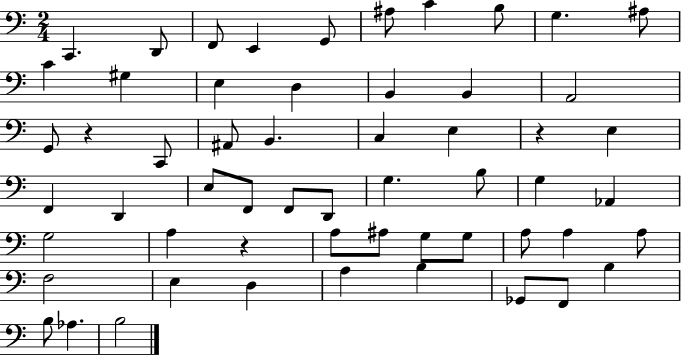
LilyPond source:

{
  \clef bass
  \numericTimeSignature
  \time 2/4
  \key c \major
  c,4. d,8 | f,8 e,4 g,8 | ais8 c'4 b8 | g4. ais8 | \break c'4 gis4 | e4 d4 | b,4 b,4 | a,2 | \break g,8 r4 c,8 | ais,8 b,4. | c4 e4 | r4 e4 | \break f,4 d,4 | e8 f,8 f,8 d,8 | g4. b8 | g4 aes,4 | \break g2 | a4 r4 | a8 ais8 g8 g8 | a8 a4 a8 | \break f2 | e4 d4 | a4 b4 | ges,8 f,8 b4 | \break b8 aes4. | b2 | \bar "|."
}